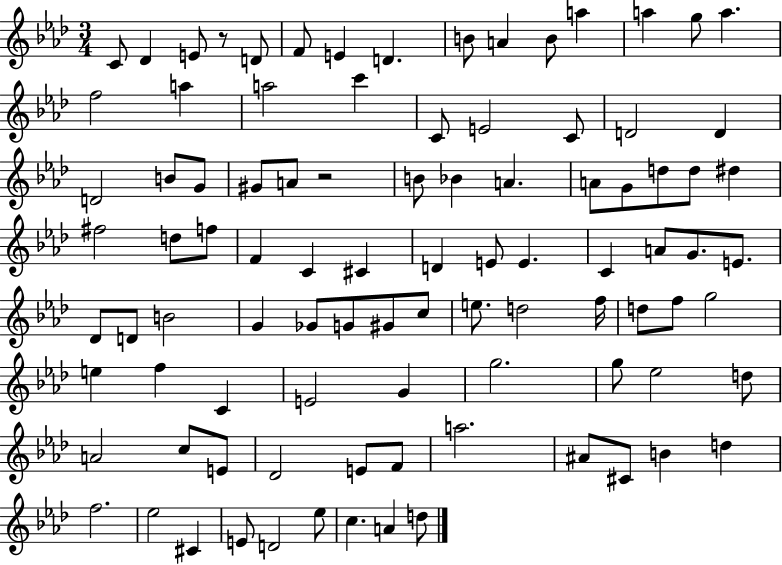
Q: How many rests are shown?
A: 2